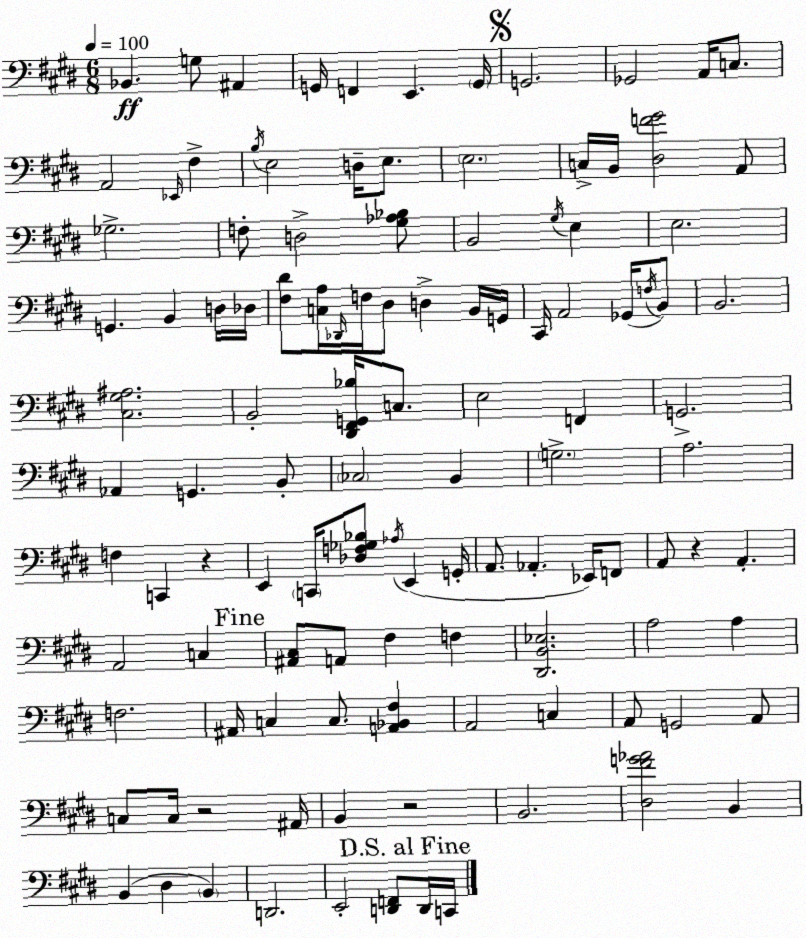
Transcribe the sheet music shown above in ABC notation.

X:1
T:
M:6/8
L:1/8
Q:1/4=100
K:E clef=bass
!ff!_B,,3 =G, ^A,,2 | =G,,/2 =F,,2 E,,3 =G,,/2 !segno!| =G,,6 | _G,,4 A,,/2 =C,3/2 |
A,,4 {_E,,/2} !accent!F,2 | {/B,/2} E,4 !tenuto!=D,/2 E,3/2 | E,6 | !accent!=C,/2 B,,/2 [D,=FG]4 A,, |
!accent!_G,6 | .=F, !accent!=D,4 [G,_A,_B,] | B,,4 {/G,/2} E,2 | E,6 |
=G,,3 B,,2 =D,/2 _D,/2 | [F,D] [=C,A,]/2 {_D,,/2} =F,/2 ^D, !accent!=D,2 B,,/2 =G,,/2 | C,,/2 A,,4 (_G,,/2 {/=F,/2} B,,) | B,,6 |
[C,G,^A,]6 | .B,,4 [D,,F,,=G,,_B,]/2 =C,3/2 | E,4 =F,,2 | !accent!=G,,6 |
_A,,2 =G,,3 .B,, | _C,4 B,,2 | !accent!=G,6 | A,6 |
=F,2 =C,,2 z2 | E,,2 =C,,/2 [_D,=F,_G,_B,] {/_A,/2} (E,,2 .=G,,/2 | A,,3/2 ._A,,3 _E,,/2) =F,, | A,, z2 .A,,3 |
A,,4 =C,2 "^Fine"| [^A,,C,] =A,, F,2 =F,2 | [D,,B,,_E,]6 | A,4 A,2 |
=F,6 | ^A,,/2 =C,2 =C,3/2 [=A,,_B,,F,]2 | A,,4 =C,2 | A,, =G,,4 A,, |
=C, =C,/2 z4 ^A,,/2 | B,,2 z4 | B,,6 | [D,F=G_A]4 B,,2 |
(B,,2 D,2 B,,2) | =D,,6 | .E,,4 [=D,,=F,,] =D,,/2 =C,,/2 "^D.S. al Fine"|]